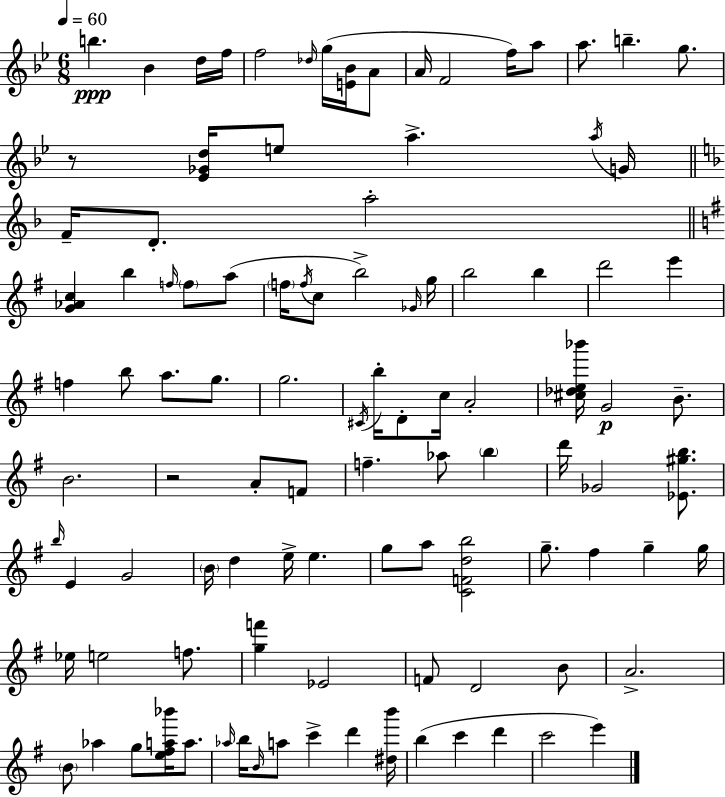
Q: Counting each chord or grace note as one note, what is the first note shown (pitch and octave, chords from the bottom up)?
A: B5